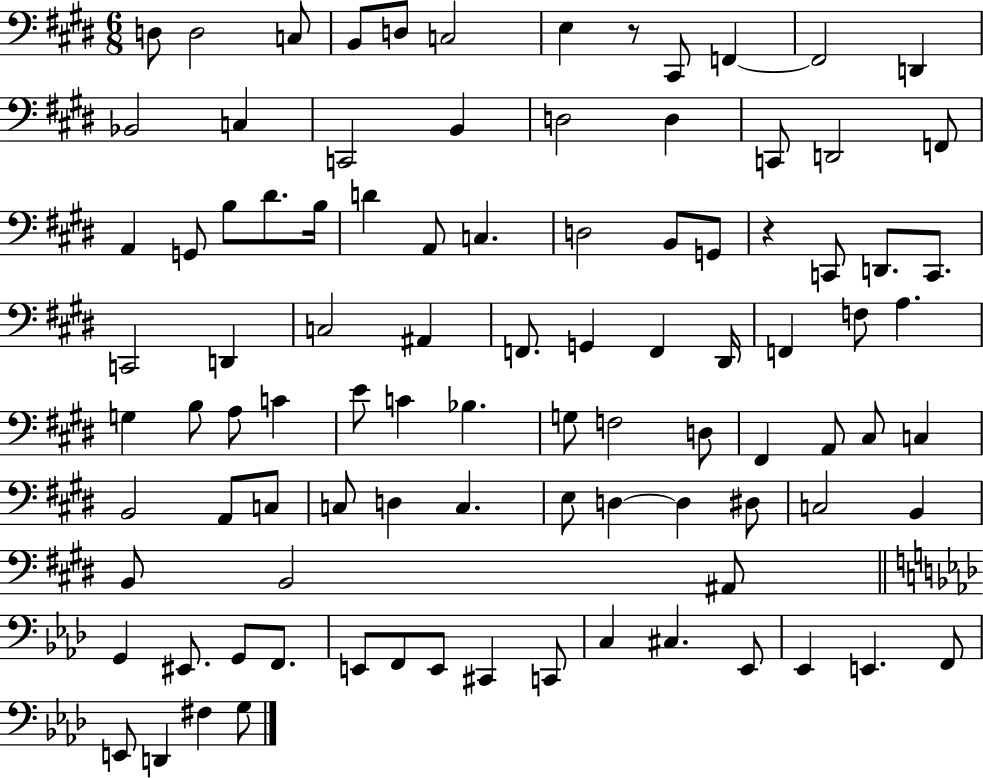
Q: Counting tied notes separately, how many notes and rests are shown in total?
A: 95